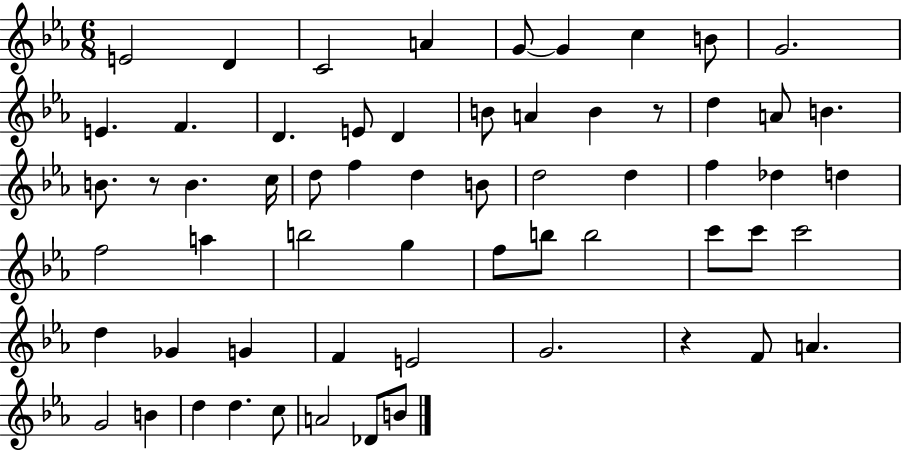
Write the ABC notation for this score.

X:1
T:
M:6/8
L:1/8
K:Eb
=E4 D2 | C4 =A2 | G- G2 c2 =B | G6 |
=E3 F3 | D3 =E D2 | =B =A2 =B2 z | d2 =A =B3 |
=B3/2 z =B3 c/2 | d f2 d2 =B | d4 d2 | f2 _d2 =d2 |
f4 =a2 | =b4 g2 | f =b =b4 | c' c' c'4 |
d2 _G2 =G2 | F2 =E4 | G6 | z2 F =A3 |
G4 =B2 | d2 d3 c | =A4 _D =B |]